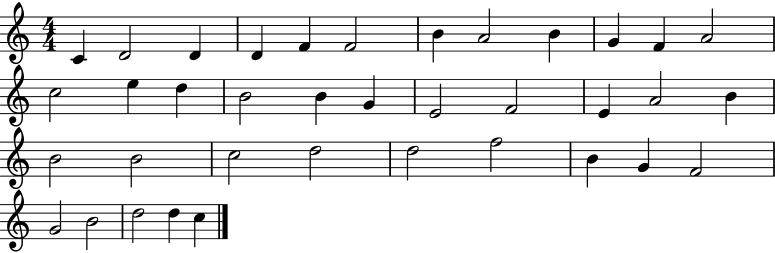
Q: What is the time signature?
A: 4/4